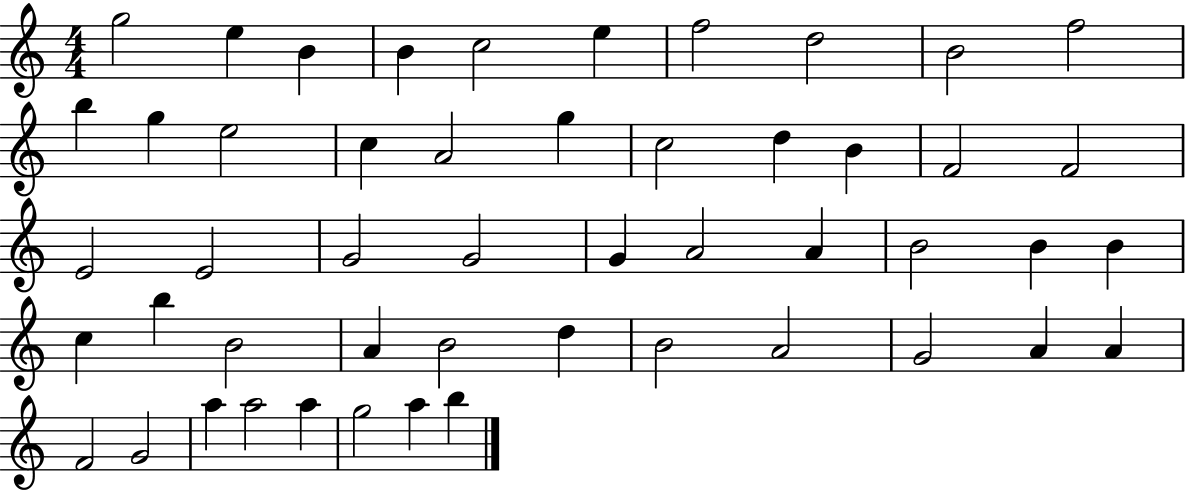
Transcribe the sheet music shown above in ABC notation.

X:1
T:
M:4/4
L:1/8
K:C
g4 e2 B2 | B2 c4 e2 | f4 d4 | B4 f4 |
b2 g2 e4 | c2 A4 g2 | c4 d2 B2 | F4 F4 |
E4 E4 | G4 G4 | G2 A4 A2 | B4 B2 B2 |
c2 b2 B4 | A2 B4 d2 | B4 A4 | G4 A2 A2 |
F4 G4 | a2 a4 a2 | g4 a2 b2 |]